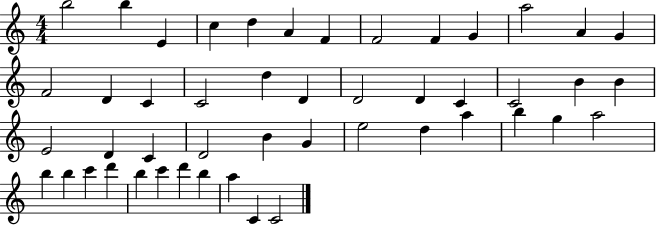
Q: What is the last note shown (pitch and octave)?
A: C4